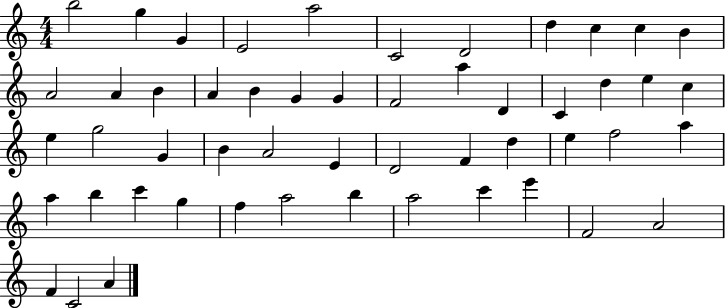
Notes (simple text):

B5/h G5/q G4/q E4/h A5/h C4/h D4/h D5/q C5/q C5/q B4/q A4/h A4/q B4/q A4/q B4/q G4/q G4/q F4/h A5/q D4/q C4/q D5/q E5/q C5/q E5/q G5/h G4/q B4/q A4/h E4/q D4/h F4/q D5/q E5/q F5/h A5/q A5/q B5/q C6/q G5/q F5/q A5/h B5/q A5/h C6/q E6/q F4/h A4/h F4/q C4/h A4/q